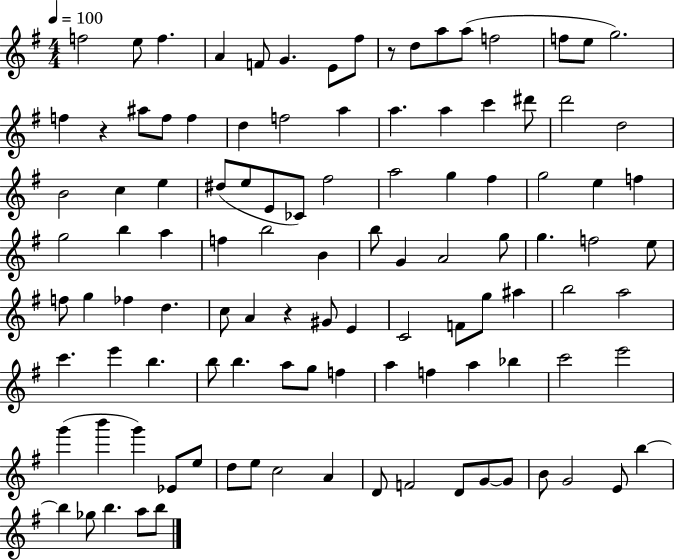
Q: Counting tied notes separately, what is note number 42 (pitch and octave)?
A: F5